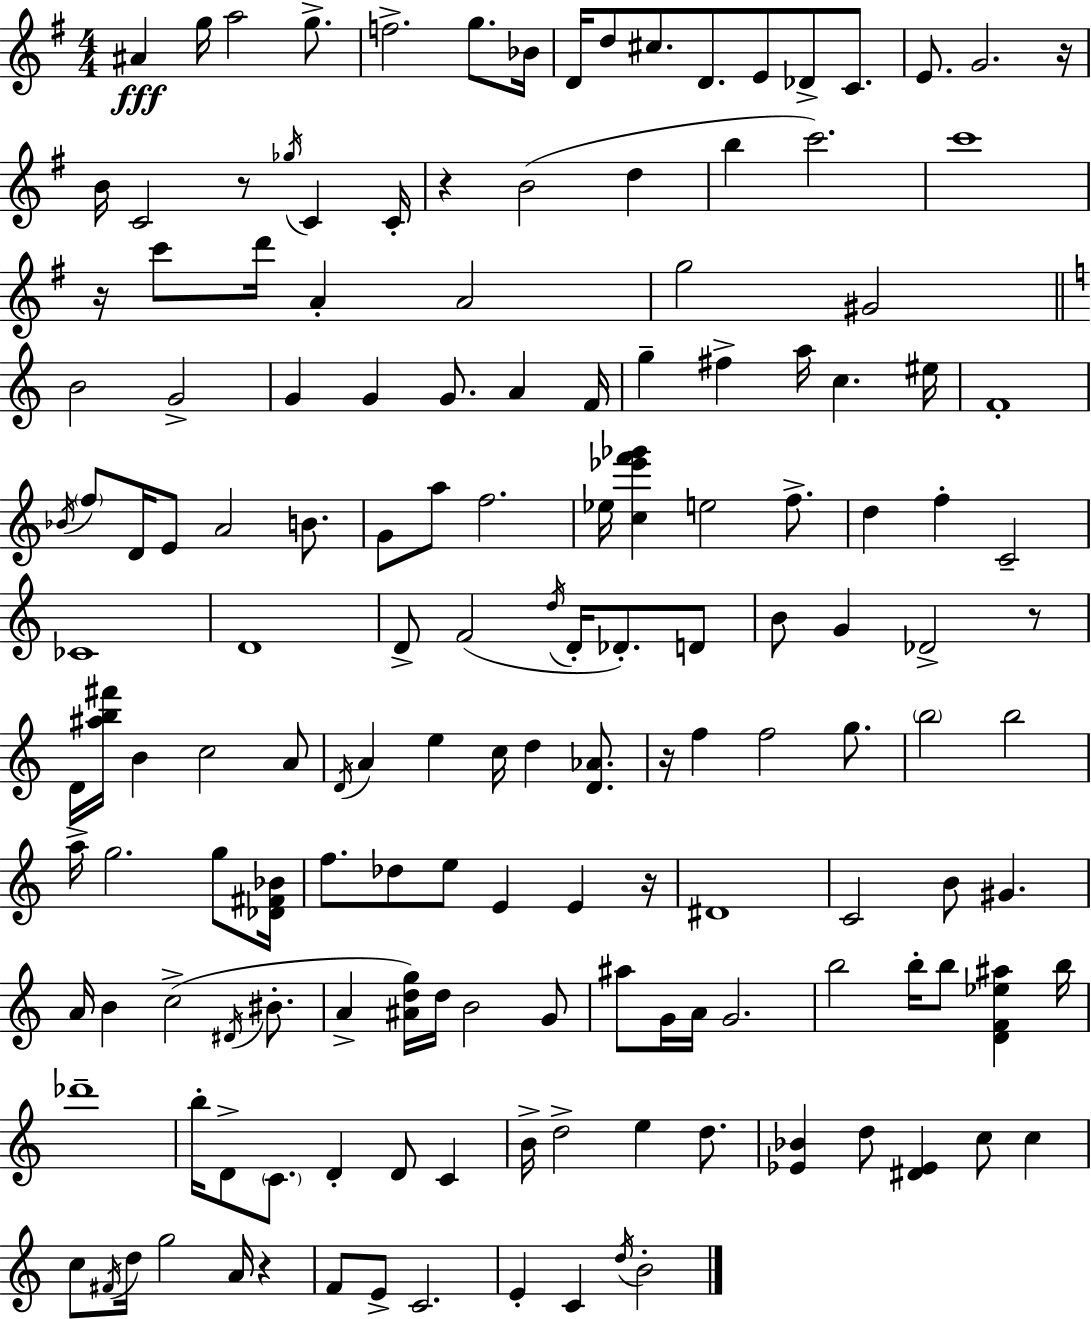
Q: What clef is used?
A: treble